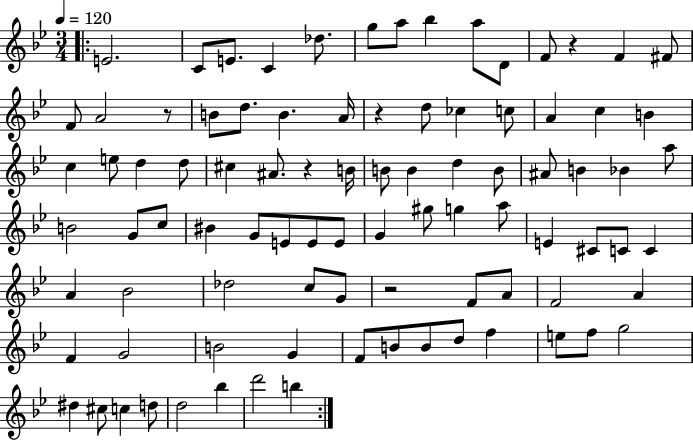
{
  \clef treble
  \numericTimeSignature
  \time 3/4
  \key bes \major
  \tempo 4 = 120
  \repeat volta 2 { \bar ".|:" e'2. | c'8 e'8. c'4 des''8. | g''8 a''8 bes''4 a''8 d'8 | f'8 r4 f'4 fis'8 | \break f'8 a'2 r8 | b'8 d''8. b'4. a'16 | r4 d''8 ces''4 c''8 | a'4 c''4 b'4 | \break c''4 e''8 d''4 d''8 | cis''4 ais'8. r4 b'16 | b'8 b'4 d''4 b'8 | ais'8 b'4 bes'4 a''8 | \break b'2 g'8 c''8 | bis'4 g'8 e'8 e'8 e'8 | g'4 gis''8 g''4 a''8 | e'4 cis'8 c'8 c'4 | \break a'4 bes'2 | des''2 c''8 g'8 | r2 f'8 a'8 | f'2 a'4 | \break f'4 g'2 | b'2 g'4 | f'8 b'8 b'8 d''8 f''4 | e''8 f''8 g''2 | \break dis''4 cis''8 c''4 d''8 | d''2 bes''4 | d'''2 b''4 | }
}